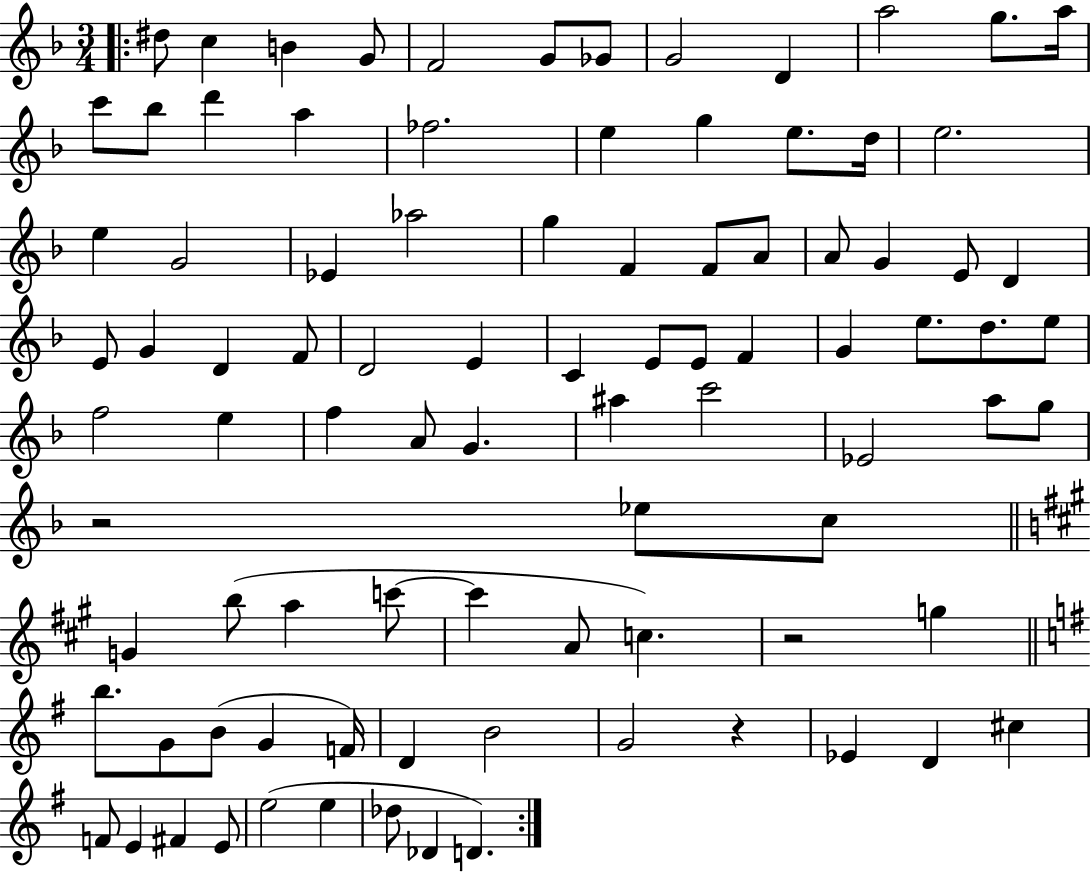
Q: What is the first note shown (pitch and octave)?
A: D#5